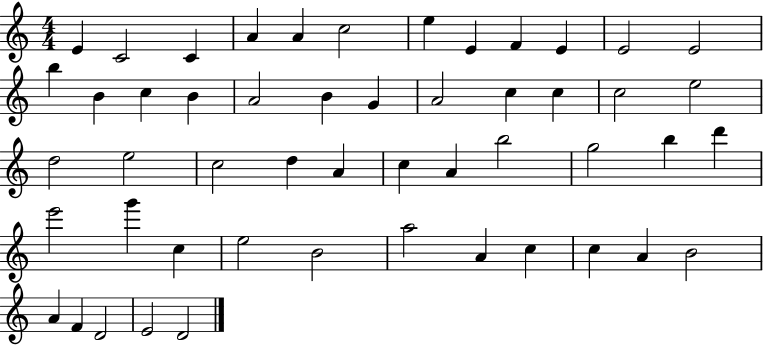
X:1
T:
M:4/4
L:1/8
K:C
E2 C4 C2 | A2 A2 c4 | e2 E2 F2 E2 | E4 E4 |
b2 B2 c2 B2 | A4 B2 G2 | A4 c2 c2 | c4 e4 |
d4 e4 | c4 d2 A2 | c2 A2 b4 | g4 b2 d'2 |
e'4 g'2 c2 | e4 B4 | a4 A2 c2 | c2 A2 B4 |
A2 F2 D4 | E4 D4 |]